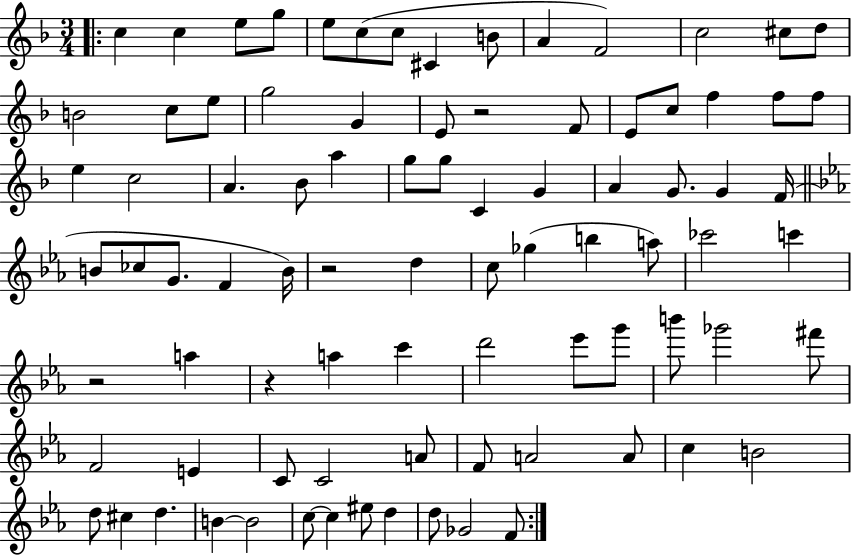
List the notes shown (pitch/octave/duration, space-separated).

C5/q C5/q E5/e G5/e E5/e C5/e C5/e C#4/q B4/e A4/q F4/h C5/h C#5/e D5/e B4/h C5/e E5/e G5/h G4/q E4/e R/h F4/e E4/e C5/e F5/q F5/e F5/e E5/q C5/h A4/q. Bb4/e A5/q G5/e G5/e C4/q G4/q A4/q G4/e. G4/q F4/s B4/e Cb5/e G4/e. F4/q B4/s R/h D5/q C5/e Gb5/q B5/q A5/e Cb6/h C6/q R/h A5/q R/q A5/q C6/q D6/h Eb6/e G6/e B6/e Gb6/h F#6/e F4/h E4/q C4/e C4/h A4/e F4/e A4/h A4/e C5/q B4/h D5/e C#5/q D5/q. B4/q B4/h C5/e C5/q E#5/e D5/q D5/e Gb4/h F4/e